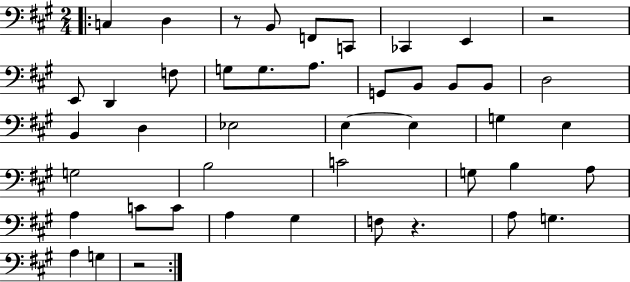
{
  \clef bass
  \numericTimeSignature
  \time 2/4
  \key a \major
  \repeat volta 2 { \bar ".|:" c4 d4 | r8 b,8 f,8 c,8 | ces,4 e,4 | r2 | \break e,8 d,4 f8 | g8 g8. a8. | g,8 b,8 b,8 b,8 | d2 | \break b,4 d4 | ees2 | e4~ e4 | g4 e4 | \break g2 | b2 | c'2 | g8 b4 a8 | \break a4 c'8 c'8 | a4 gis4 | f8 r4. | a8 g4. | \break a4 g4 | r2 | }
}